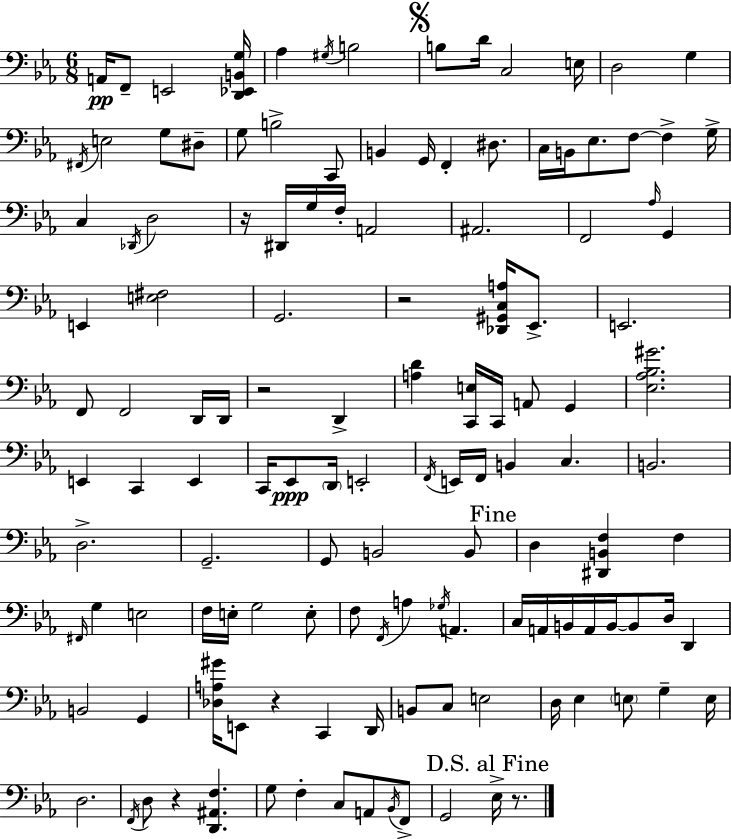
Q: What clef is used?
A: bass